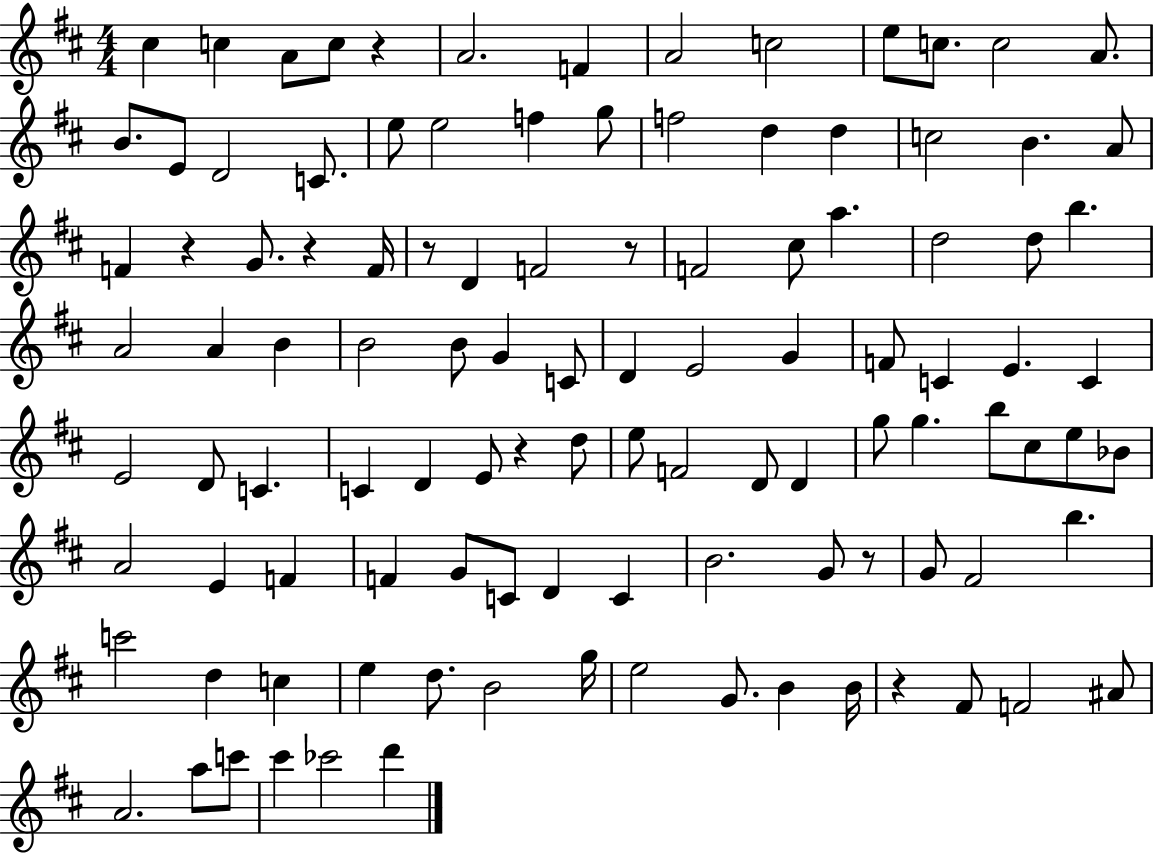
X:1
T:
M:4/4
L:1/8
K:D
c2 =c2 A =c z2 | A6 =F2 | A4 =c4 | e =c3/2 =c4 A3/2 |
B3/2 E D4 =C3/2 | e e4 =f2 g | =f4 d2 d2 | =c4 B3 A |
=F2 z2 G3/2 z2 =F/2 | z D2 =F4 z | =F4 c a3 | d4 d b3 |
A4 A2 B2 | B4 B G2 =C | D2 E4 G2 | =F =C2 E3 =C2 |
E4 D =C3 | =C2 D2 E z2 d | e =F4 D D2 | g g3 b c e _B |
A4 E2 =F2 | =F2 G =C D2 =C2 | B6 G z | G F4 b3 |
=c'4 d2 =c2 | e2 d3/2 B4 g/2 | e4 G3/2 B2 B/2 | z2 F =F4 ^A |
A6 a =c' | c'2 _c'4 d'2 |]